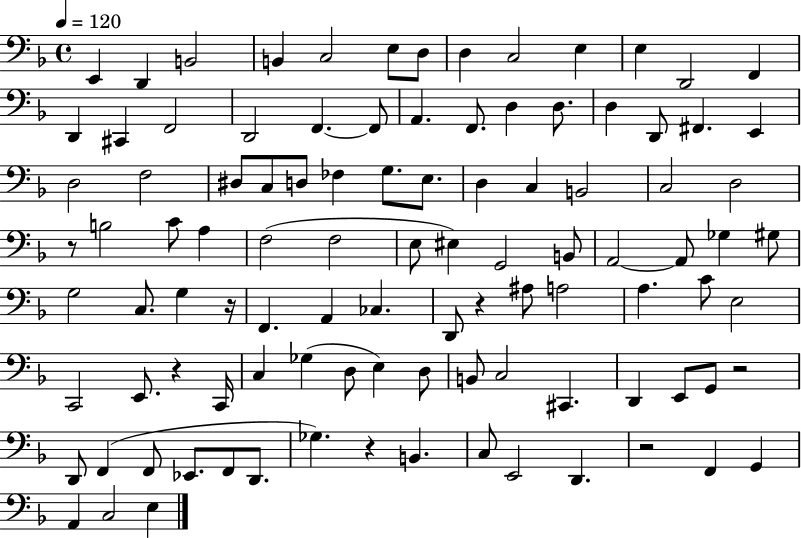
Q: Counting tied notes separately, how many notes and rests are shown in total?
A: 102